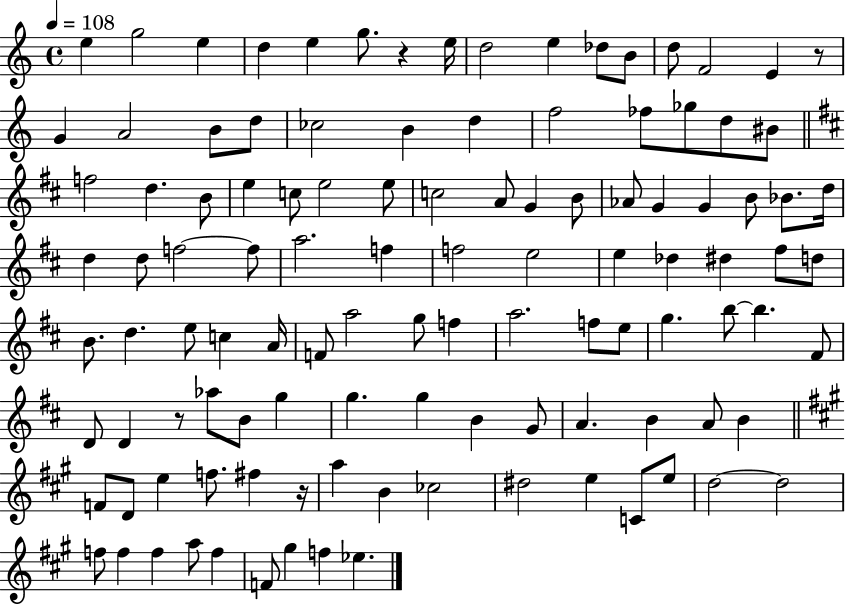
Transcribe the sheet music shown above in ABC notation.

X:1
T:
M:C
L:1/8
Q:1/4=108
K:C
e2 g4 e2 | d2 e2 g3/2 z2 e/2 | d4 e2 _d B | d F4 E2 z |
G2 A4 B d | _c4 B2 d2 | f4 _f _g d ^B ||
K:D
=f4 d3 B | e2 =c e4 e | =c4 A G2 B | _A G2 G2 B _B3/2 d/2 |
d2 d =f4- =f | a6 =f2 | =f4 e4 | e2 _d2 ^d2 f =d |
B3/2 d3 e =c2 A/2 | =F a4 g =f2 | a6 =f e | g3 b- b3 F |
D D2 z _a B g2 | g3 g2 B2 G | A3 B2 A B2 ||
K:A
=F D e2 =f3/2 ^f2 z/2 | a2 B2 _c4 | ^d4 e2 =C e | d4- d4 |
=f =f2 =f2 a =f2 | =F g2 =f2 _e3 |]